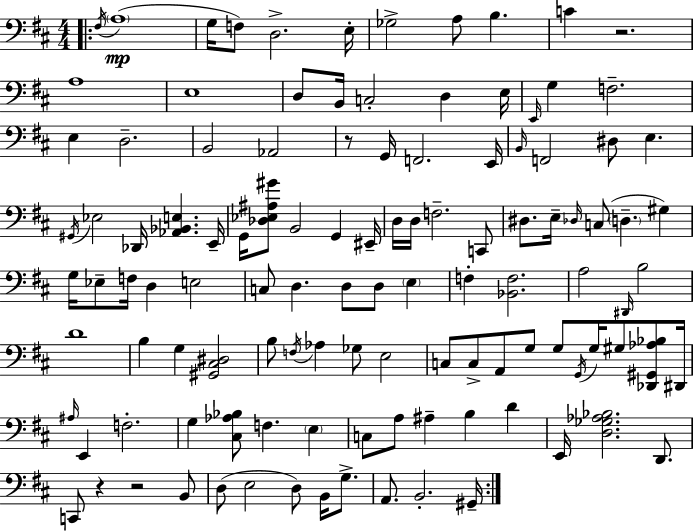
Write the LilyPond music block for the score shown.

{
  \clef bass
  \numericTimeSignature
  \time 4/4
  \key d \major
  \repeat volta 2 { \bar ".|:" \acciaccatura { fis16 }(\mp \parenthesize a1 | g16 f8) d2.-> e16-. | ges2-> a8 b4. | c'4 r2. | \break a1 | e1 | d8 b,16 c2-. d4 e16 | \grace { e,16 } g4 f2.-- | \break e4 d2.-- | b,2 aes,2 | r8 g,16 f,2. e,16 | \grace { b,16 } f,2 dis8 e4. | \break \acciaccatura { gis,16 } ees2 des,16 <aes, bes, e>4. e,16-- | g,16 <des ees ais gis'>8 b,2 g,4 eis,16-- | d16 d16 f2.-- c,8 | dis8. e16-- \grace { des16 } c8( \parenthesize d4.-- gis4) | \break g16 ees8-- f16 d4 e2 | c8 d4. d8 d8 \parenthesize e4 | f4-. <bes, f>2. | a2 \grace { dis,16 } b2 | \break d'1 | b4 g4 <gis, cis dis>2 | b8 \acciaccatura { f16 } aes4 ges8 e2 | c8 c8-> a,8 g8 g8 \acciaccatura { g,16 } g16 gis8 <des, gis, aes bes>8 dis,16 | \break \grace { ais16 } e,4 f2.-. | g4 <cis aes bes>8 f4. \parenthesize e4 | c8 a8 ais4-- b4 d'4 | e,16 <d ges aes bes>2. d,8. | \break c,8 r4 r2 b,8 | d8( e2 d8) b,16 g8.-> | a,8. b,2.-. gis,16-- | }
}